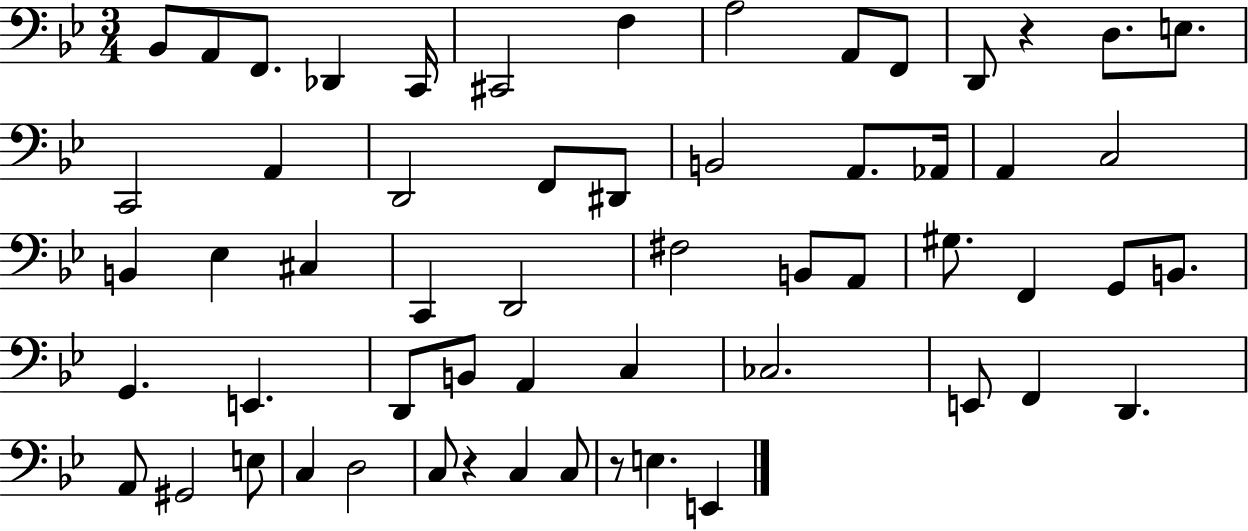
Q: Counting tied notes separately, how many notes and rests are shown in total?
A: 58